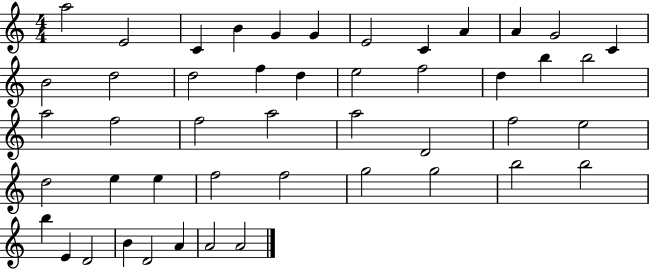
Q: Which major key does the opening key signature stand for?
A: C major